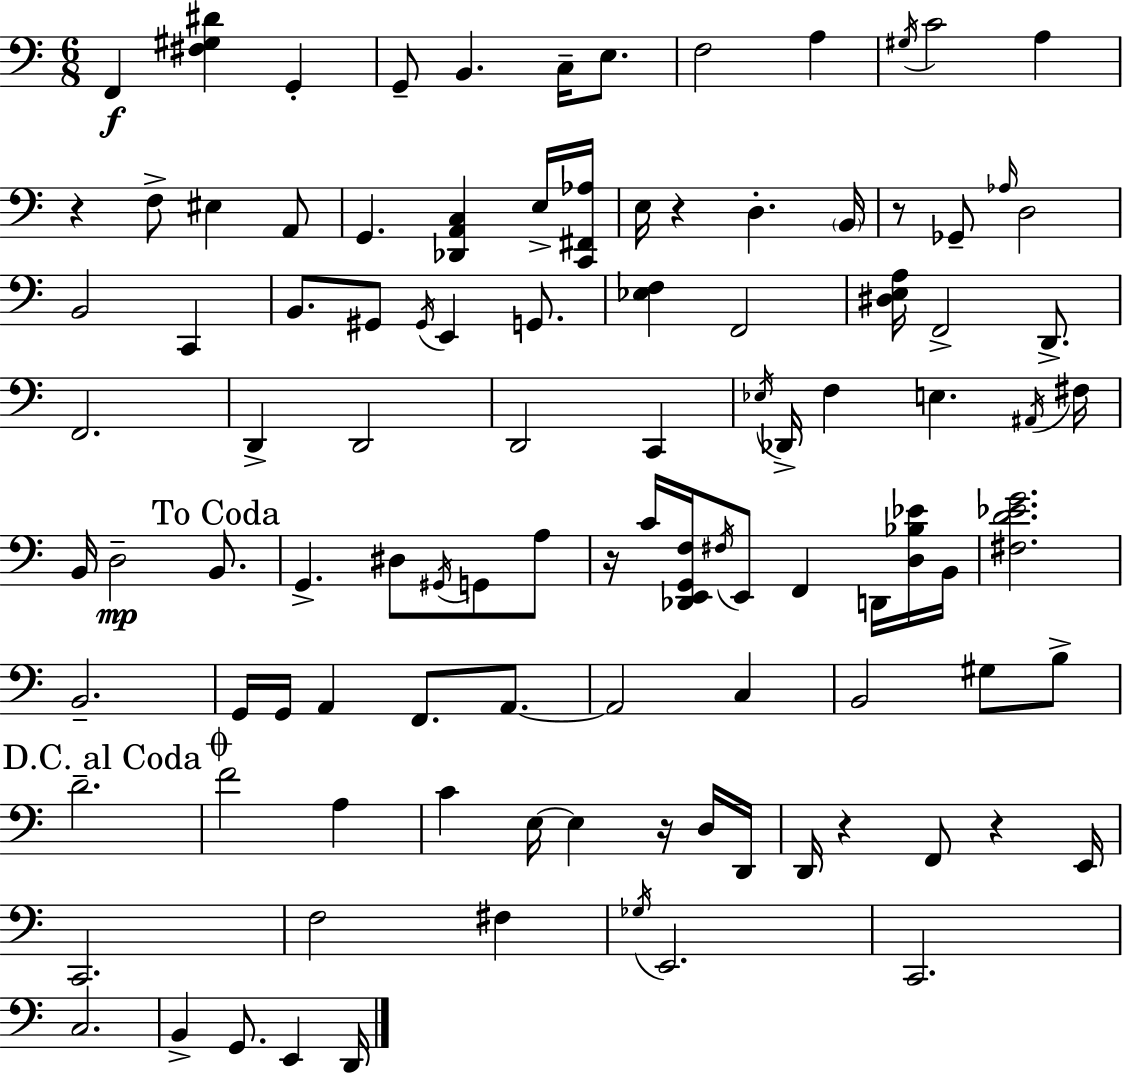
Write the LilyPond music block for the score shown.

{
  \clef bass
  \numericTimeSignature
  \time 6/8
  \key c \major
  f,4\f <fis gis dis'>4 g,4-. | g,8-- b,4. c16-- e8. | f2 a4 | \acciaccatura { gis16 } c'2 a4 | \break r4 f8-> eis4 a,8 | g,4. <des, a, c>4 e16-> <c, fis, aes>16 | e16 r4 d4.-. \parenthesize b,16 | r8 ges,8-- \grace { aes16 } d2 | \break b,2 c,4 | b,8. gis,8 \acciaccatura { gis,16 } e,4 g,8. | <ees f>4 f,2 | <dis e a>16 f,2-> d,8.-> | \break f,2. | d,4-> d,2 | d,2 c,4 | \acciaccatura { ees16 } des,16-> f4 e4. \acciaccatura { ais,16 } fis16 | \break b,16 d2--\mp b,8. | \once \override Score.RehearsalMark.break-visibility = #begin-of-line-invisible \once \override Score.RehearsalMark.self-alignment-X = #RIGHT \mark "To Coda" g,4.-> dis8 \acciaccatura { gis,16 } g,8 a8 | r16 c'16 <des, e, g, f>16 \acciaccatura { fis16 } e,8 f,4 d,16 <d bes ees'>16 b,16 | <fis d' ees' g'>2. | \break b,2.-- | g,16 g,16 a,4 f,8. a,8.~ | a,2 c4 | b,2 gis8 b8-> | \break d'2.-- | \once \override Score.RehearsalMark.break-visibility = #begin-of-line-invisible \once \override Score.RehearsalMark.self-alignment-X = #RIGHT \mark "D.C. al Coda" <>^\markup { \musicglyph "scripts.coda" } f'2 a4 | c'4 e16~ e4 r16 d16 d,16 | d,16 r4 f,8 r4 e,16 | \break c,2. | f2 fis4 | \acciaccatura { ges16 } e,2. | c,2. | \break c2. | b,4-> g,8. e,4 d,16 | \bar "|."
}